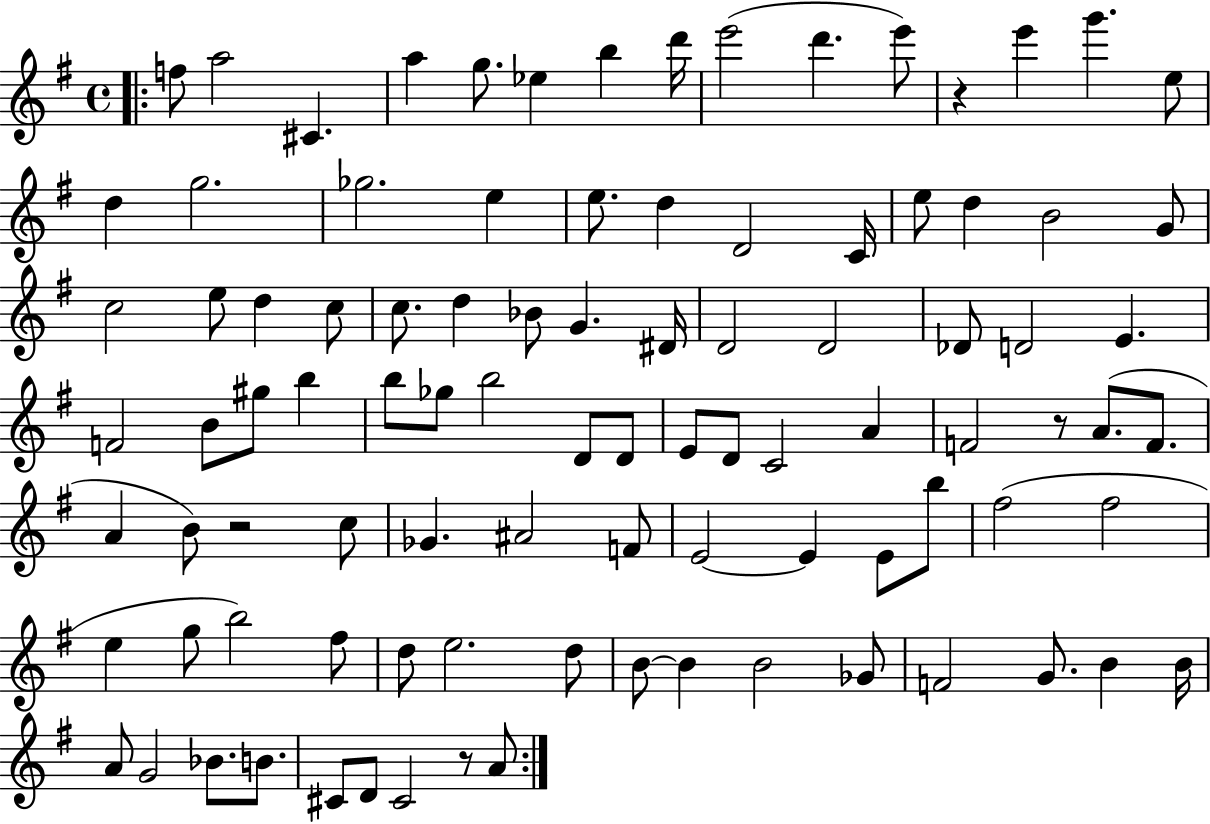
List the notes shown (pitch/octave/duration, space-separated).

F5/e A5/h C#4/q. A5/q G5/e. Eb5/q B5/q D6/s E6/h D6/q. E6/e R/q E6/q G6/q. E5/e D5/q G5/h. Gb5/h. E5/q E5/e. D5/q D4/h C4/s E5/e D5/q B4/h G4/e C5/h E5/e D5/q C5/e C5/e. D5/q Bb4/e G4/q. D#4/s D4/h D4/h Db4/e D4/h E4/q. F4/h B4/e G#5/e B5/q B5/e Gb5/e B5/h D4/e D4/e E4/e D4/e C4/h A4/q F4/h R/e A4/e. F4/e. A4/q B4/e R/h C5/e Gb4/q. A#4/h F4/e E4/h E4/q E4/e B5/e F#5/h F#5/h E5/q G5/e B5/h F#5/e D5/e E5/h. D5/e B4/e B4/q B4/h Gb4/e F4/h G4/e. B4/q B4/s A4/e G4/h Bb4/e. B4/e. C#4/e D4/e C#4/h R/e A4/e